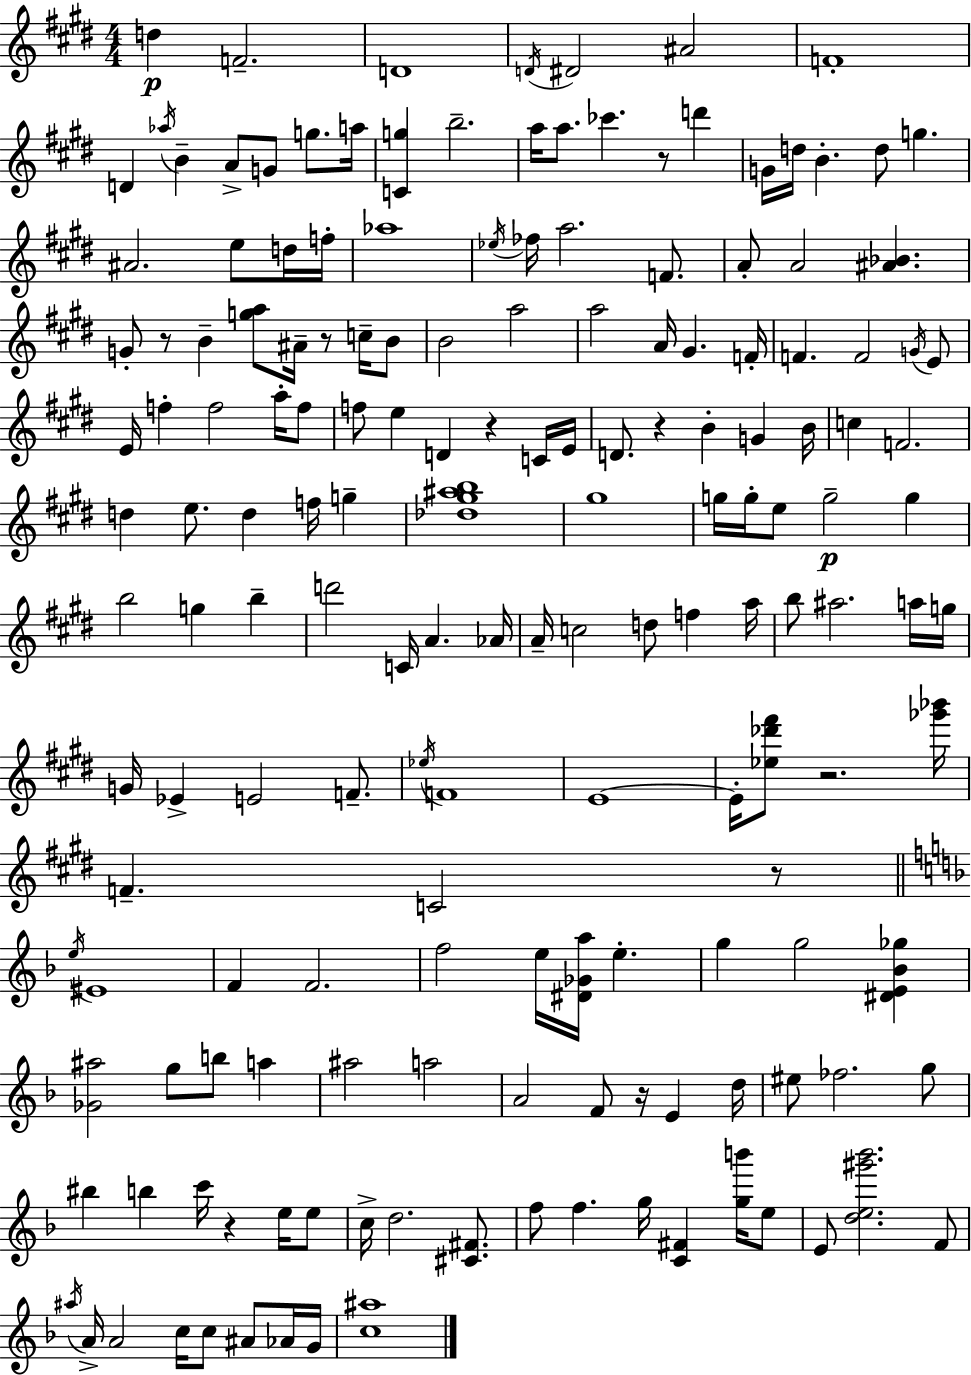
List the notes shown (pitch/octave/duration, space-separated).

D5/q F4/h. D4/w {D4/s} D#4/h A#4/h F4/w D4/q {Ab5/s} B4/q A4/e G4/e G5/e. A5/s [C4,G5]/q B5/h. A5/s A5/e. Cb6/q. R/e D6/q G4/s D5/s B4/q. D5/e G5/q. A#4/h. E5/e D5/s F5/s Ab5/w {Eb5/s} Fb5/s A5/h. F4/e. A4/e A4/h [A#4,Bb4]/q. G4/e R/e B4/q [G5,A5]/e A#4/s R/e C5/s B4/e B4/h A5/h A5/h A4/s G#4/q. F4/s F4/q. F4/h {G4/s} E4/e E4/s F5/q F5/h A5/s F5/e F5/e E5/q D4/q R/q C4/s E4/s D4/e. R/q B4/q G4/q B4/s C5/q F4/h. D5/q E5/e. D5/q F5/s G5/q [Db5,G#5,A#5,B5]/w G#5/w G5/s G5/s E5/e G5/h G5/q B5/h G5/q B5/q D6/h C4/s A4/q. Ab4/s A4/s C5/h D5/e F5/q A5/s B5/e A#5/h. A5/s G5/s G4/s Eb4/q E4/h F4/e. {Eb5/s} F4/w E4/w E4/s [Eb5,Db6,F#6]/e R/h. [Gb6,Bb6]/s F4/q. C4/h R/e {E5/s} E#4/w F4/q F4/h. F5/h E5/s [D#4,Gb4,A5]/s E5/q. G5/q G5/h [D#4,E4,Bb4,Gb5]/q [Gb4,A#5]/h G5/e B5/e A5/q A#5/h A5/h A4/h F4/e R/s E4/q D5/s E#5/e Fb5/h. G5/e B#5/q B5/q C6/s R/q E5/s E5/e C5/s D5/h. [C#4,F#4]/e. F5/e F5/q. G5/s [C4,F#4]/q [G5,B6]/s E5/e E4/e [D5,E5,G#6,Bb6]/h. F4/e {A#5/s} A4/s A4/h C5/s C5/e A#4/e Ab4/s G4/s [C5,A#5]/w